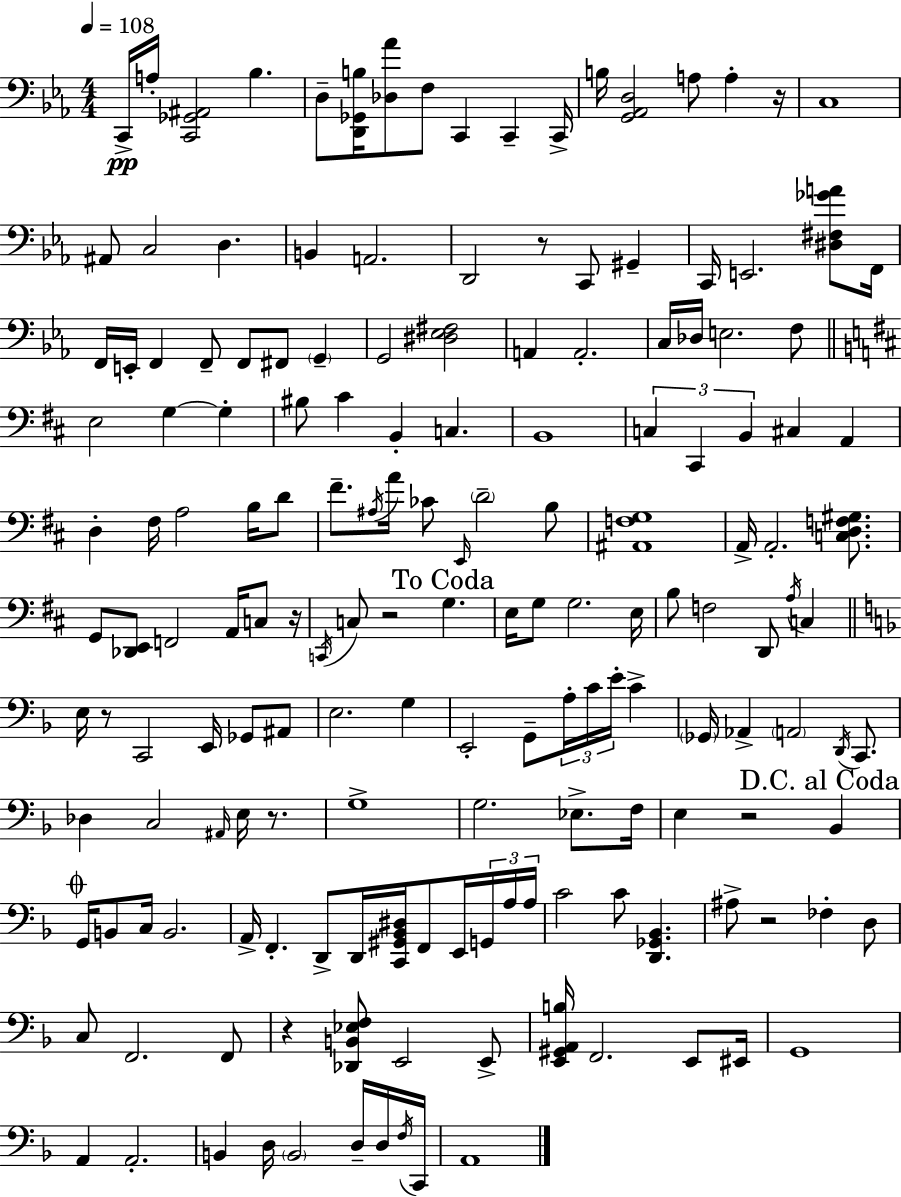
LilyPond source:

{
  \clef bass
  \numericTimeSignature
  \time 4/4
  \key ees \major
  \tempo 4 = 108
  c,16->\pp a16-. <c, ges, ais,>2 bes4. | d8-- <d, ges, b>16 <des aes'>8 f8 c,4 c,4-- c,16-> | b16 <g, aes, d>2 a8 a4-. r16 | c1 | \break ais,8 c2 d4. | b,4 a,2. | d,2 r8 c,8 gis,4-- | c,16 e,2. <dis fis ges' a'>8 f,16 | \break f,16 e,16-. f,4 f,8-- f,8 fis,8 \parenthesize g,4-- | g,2 <dis ees fis>2 | a,4 a,2.-. | c16 des16 e2. f8 | \break \bar "||" \break \key b \minor e2 g4~ g4-. | bis8 cis'4 b,4-. c4. | b,1 | \tuplet 3/2 { c4 cis,4 b,4 } cis4 a,4 | \break d4-. fis16 a2 b16 d'8 | fis'8.-- \acciaccatura { ais16 } a'16 ces'8 \grace { e,16 } \parenthesize d'2-- b8 | <ais, f g>1 | a,16-> a,2.-. <c d f gis>8. | \break g,8 <des, e,>8 f,2 a,16 c8 r16 | \acciaccatura { c,16 } c8 r2 g4. | \once \override Score.RehearsalMark.break-visibility = #begin-of-line-invisible \once \override Score.RehearsalMark.self-alignment-X = #RIGHT \mark "To Coda" e16 g8 g2. e16 | b8 f2 d,8 \acciaccatura { a16 } c4 | \break \bar "||" \break \key f \major e16 r8 c,2 e,16 ges,8 ais,8 | e2. g4 | e,2-. g,8-- \tuplet 3/2 { a16-. c'16 e'16-. } c'4-> | \parenthesize ges,16 aes,4-> \parenthesize a,2 \acciaccatura { d,16 } c,8. | \break des4 c2 \grace { ais,16 } e16 r8. | g1-> | g2. ees8.-> f16 | e4 r2 bes,4 | \break \once \override Score.RehearsalMark.break-visibility = #begin-of-line-invisible \once \override Score.RehearsalMark.self-alignment-X = #RIGHT \mark "D.C. al Coda" <>^\markup { \musicglyph "scripts.coda" } g,16 b,8 c16 b,2. | a,16-> f,4.-. d,8-> d,16 <c, gis, bes, dis>16 f,8 e,16 \tuplet 3/2 { g,16 a16 a16 } | c'2 c'8 <d, ges, bes,>4. | ais8-> r2 fes4-. d8 | \break c8 f,2. f,8 | r4 <des, b, ees f>8 e,2 e,8-> | <e, gis, a, b>16 f,2. e,8 eis,16 | g,1 | \break a,4 a,2.-. | b,4 d16 \parenthesize b,2 d16-- d16 \acciaccatura { f16 } c,16 | a,1 | \bar "|."
}